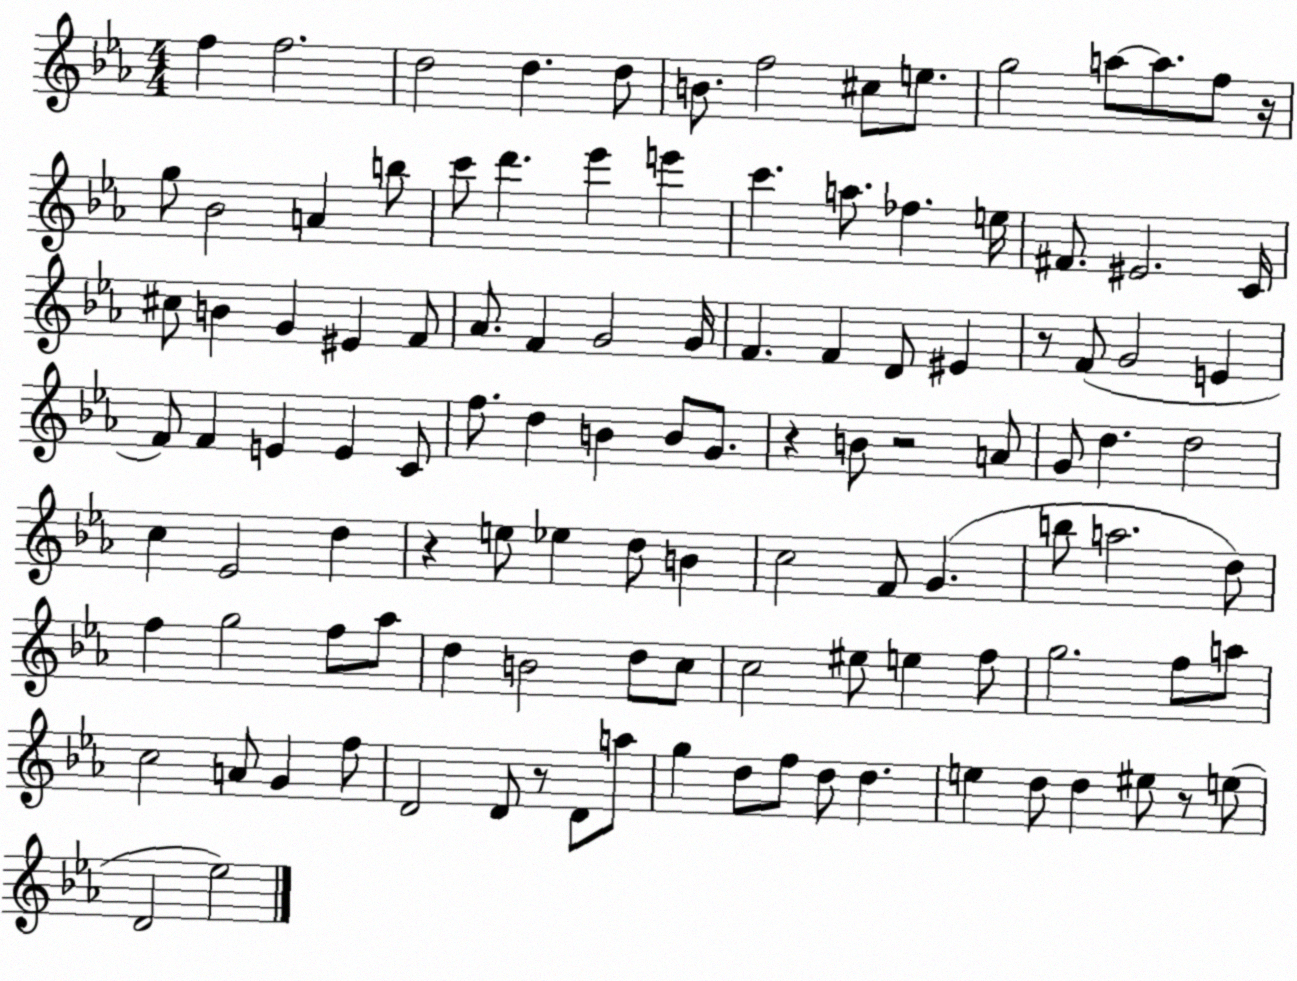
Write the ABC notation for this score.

X:1
T:
M:4/4
L:1/8
K:Eb
f2 f6 | d4 d3 d | =B3/2 f4 ^c =e3/2 | g4 =a- =a3/2 f z/2 |
g B4 =A2 =b | c' d'3 e'2 =e'2 | c'3 =a3/2 _f3 =e/2 | ^F3/2 ^E6 C/2 |
^c =B2 G2 ^E2 F | A3/2 F2 G4 G/2 | F3 F2 D ^E2 | z (F G4 =E2 |
F) F2 =E2 =E2 C | f3/2 d2 =B2 =B G3/2 | z2 =B z4 =A | G d3 d4 |
c2 E4 d2 | z2 =e _e2 d =B2 | c4 F (G3 | =b =a6 d) |
f2 g4 f a | d2 =B4 d c | c4 ^e =e2 f | g6 f =a |
c4 =A G2 f | D4 D z D =a | g2 d f d d3 | =e2 d d2 ^e z (=e |
D4 e4) |]